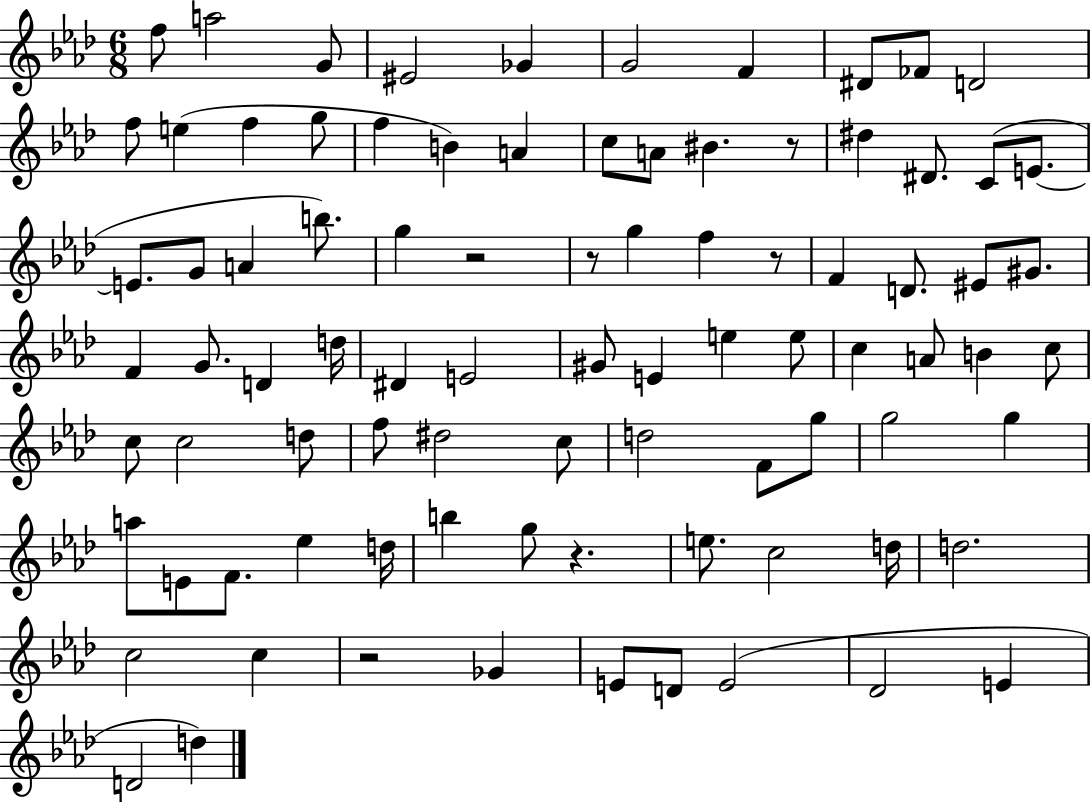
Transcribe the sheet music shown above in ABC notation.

X:1
T:
M:6/8
L:1/8
K:Ab
f =a4 G | ^E4 _G2 | G4 F2 | ^D _F =D4 |
f (=e2 f2 g | f2 =B2) =A2 | c =A ^B3 z | ^d2 ^D3/2 (C =E3/2- |
=E3/2 G =A2 =b3/2) | g2 z4 | z g2 f2 z | F2 =D3/2 ^E ^G3/2 |
F2 G3/2 =D2 =d/2 | ^D2 =E4 | ^G =E2 =e2 =e | c2 =A =B2 c |
c c4 =d | f ^d4 c | =d4 F g | g4 g2 |
=a =E F3/2 _e2 =d/2 | =b2 g z3 | =e3/2 c4 =d/2 | =d6 |
c4 c2 | z4 _G2 | =E =D (=E4 | D4 =E2 |
=D4 =d2) |]